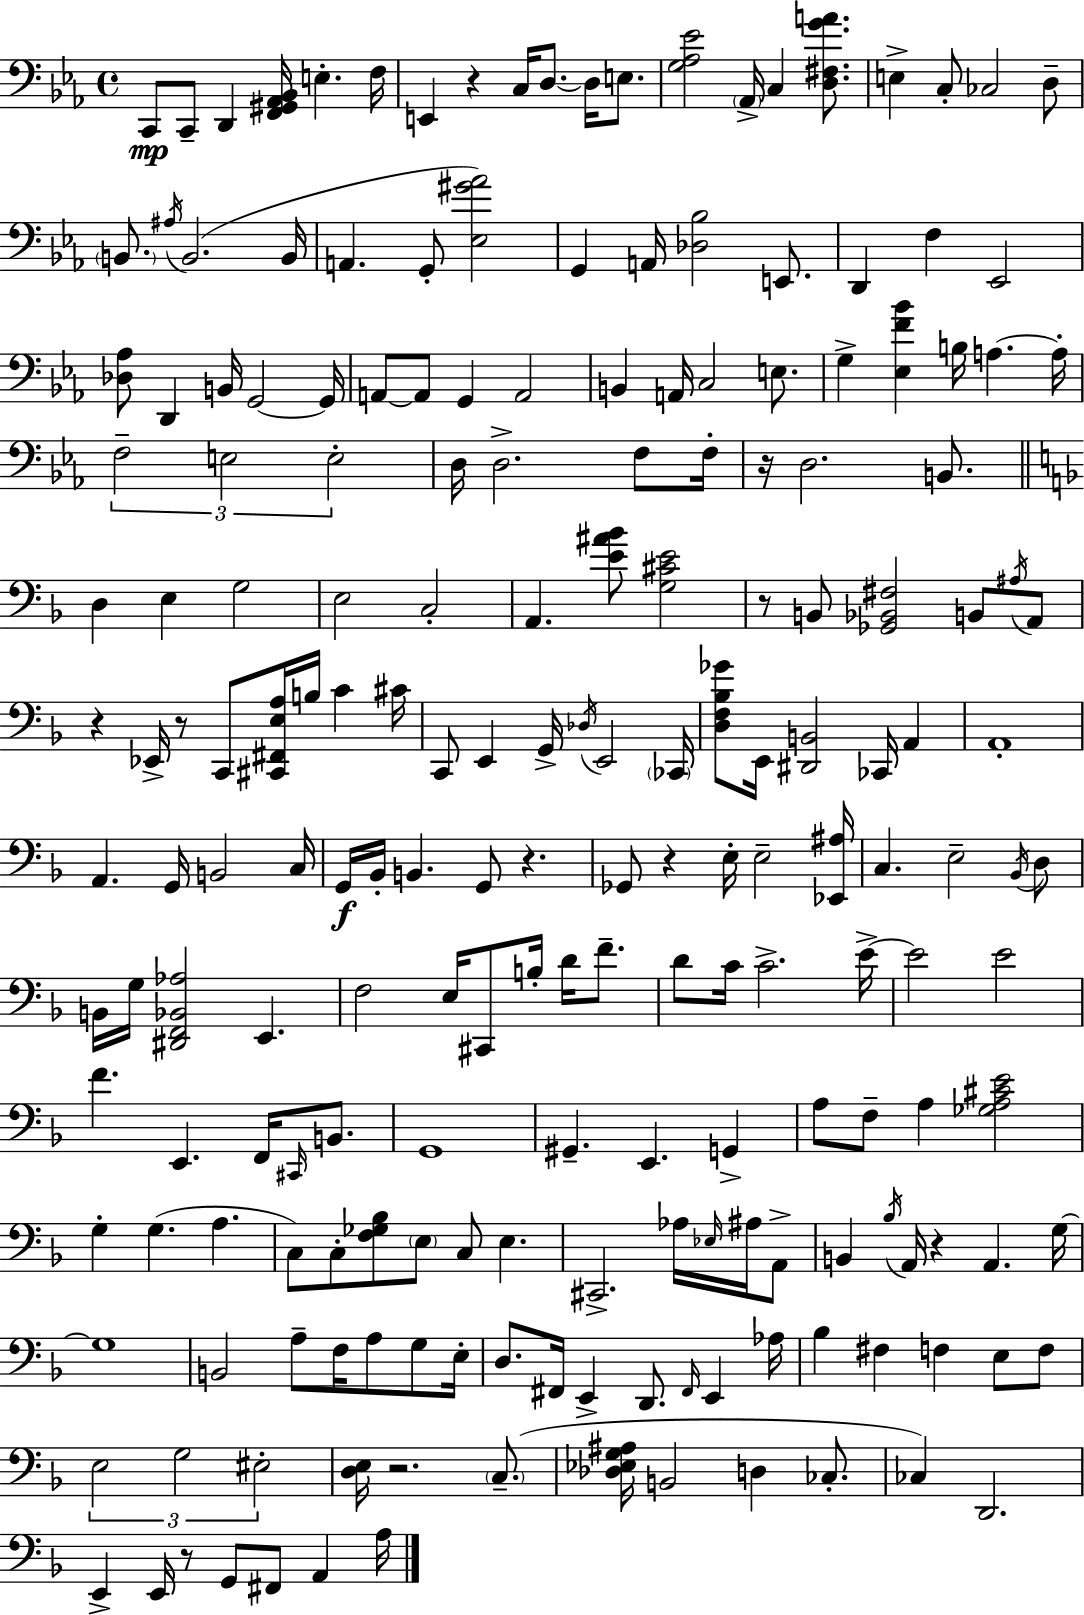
C2/e C2/e D2/q [F2,G#2,Ab2,Bb2]/s E3/q. F3/s E2/q R/q C3/s D3/e. D3/s E3/e. [G3,Ab3,Eb4]/h Ab2/s C3/q [D3,F#3,G4,A4]/e. E3/q C3/e Cb3/h D3/e B2/e. {A#3/s} B2/h. B2/s A2/q. G2/e [Eb3,G#4,Ab4]/h G2/q A2/s [Db3,Bb3]/h E2/e. D2/q F3/q Eb2/h [Db3,Ab3]/e D2/q B2/s G2/h G2/s A2/e A2/e G2/q A2/h B2/q A2/s C3/h E3/e. G3/q [Eb3,F4,Bb4]/q B3/s A3/q. A3/s 3(F3/h E3/h E3/h) D3/s D3/h. F3/e F3/s R/s D3/h. B2/e. D3/q E3/q G3/h E3/h C3/h A2/q. [E4,A#4,Bb4]/e [G3,C#4,E4]/h R/e B2/e [Gb2,Bb2,F#3]/h B2/e {A#3/s} A2/e R/q Eb2/s R/e C2/e [C#2,F#2,E3,A3]/s B3/s C4/q C#4/s C2/e E2/q G2/s {Db3/s} E2/h Cb2/s [D3,F3,Bb3,Gb4]/e E2/s [D#2,B2]/h Cb2/s A2/q A2/w A2/q. G2/s B2/h C3/s G2/s Bb2/s B2/q. G2/e R/q. Gb2/e R/q E3/s E3/h [Eb2,A#3]/s C3/q. E3/h {Bb2/s} D3/e B2/s G3/s [D#2,F2,Bb2,Ab3]/h E2/q. F3/h E3/s C#2/e B3/s D4/s F4/e. D4/e C4/s C4/h. E4/s E4/h E4/h F4/q. E2/q. F2/s {C#2/s} B2/e. G2/w G#2/q. E2/q. G2/q A3/e F3/e A3/q [Gb3,A3,C#4,E4]/h G3/q G3/q. A3/q. C3/e C3/e [F3,Gb3,Bb3]/e E3/e C3/e E3/q. C#2/h. Ab3/s {Eb3/s} A#3/s A2/e B2/q {Bb3/s} A2/s R/q A2/q. G3/s G3/w B2/h A3/e F3/s A3/e G3/e E3/s D3/e. F#2/s E2/q D2/e. {F#2/s} E2/q Ab3/s Bb3/q F#3/q F3/q E3/e F3/e 3(E3/h G3/h E#3/h) [D3,E3]/s R/h. C3/e. [Db3,Eb3,G3,A#3]/s B2/h D3/q Cb3/e. Cb3/q D2/h. E2/q E2/s R/e G2/e F#2/e A2/q A3/s